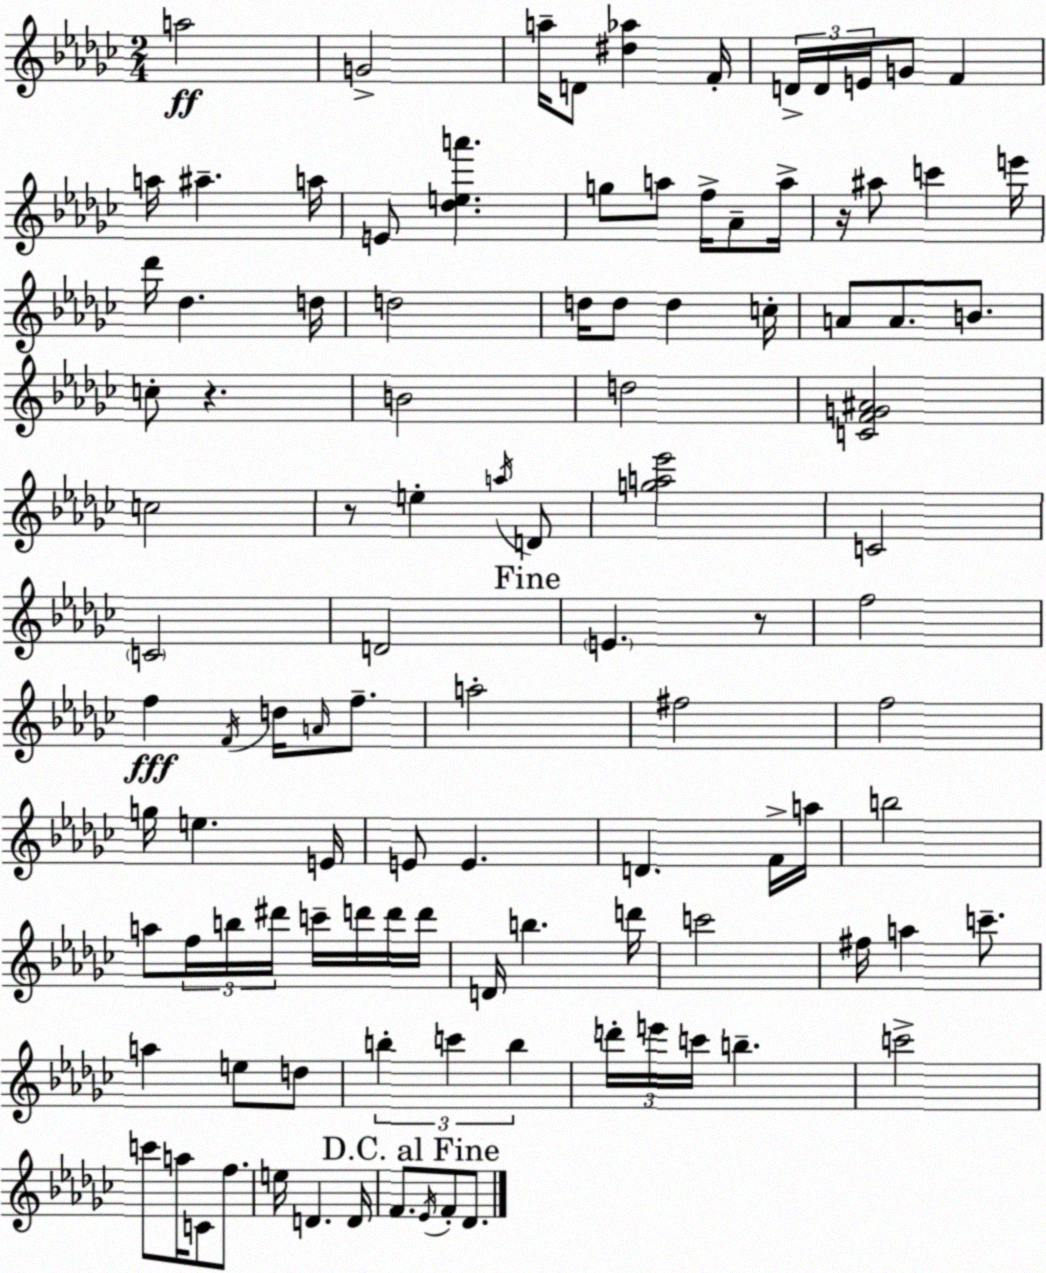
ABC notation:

X:1
T:
M:2/4
L:1/8
K:Ebm
!ff!=a4 | !accent!=G4 | !tenuto!=a/2 =D [^d_a]2 .F/2 | (3!accent!=D/2 =D/2 =E/2 =G F2 |
=a/2 !tenuto!^a3 =a/2 | =E [d=e=a']3 | =g =a !accent!f/2 !tenuto!_A !accent!=a/2 | z/2 ^a =c'2 =e'/2 |
d'/2 d3 =d/2 | =d4 | =d/2 =d =d2 .=c/2 | =A =A3/2 =B3/2 |
.=c z3 | =B4 | =d4 | [=CF=G^A]4 |
=c4 | z .=e2 {/=a/2} =D | [=g=ae']4 | =C4 |
=C4 | =D4 "^Fine"| =E3 z | f4 |
!fff!f2 {/F/2} =d/2 {=A/2} !tenuto!f3/2 | .=a4 | ^f4 | f4 |
=g/2 =e3 =E/2 | =E =E3 | =D3 !accent!F/2 =a/2 | =b4 |
=a (3f/2 =b/2 ^d'/2 !tenuto!=c'/2 =d'/2 =d'/2 =d'/2 | =D/2 =b3 =d'/2 | =c'4 | ^f/2 =a2 !tenuto!=c'3/2 |
=a2 =e =d | (3.=b2 =c'2 =b2 | (3.=d'/2 =e'/2 =c'/2 !tenuto!=b3 | !accent!=c'4 |
=c' =a/2 =C f3/2 | =e/2 =D3 =D/2 | F3/2 {/E/2} .F D3/2 "^D.C. al Fine"|]